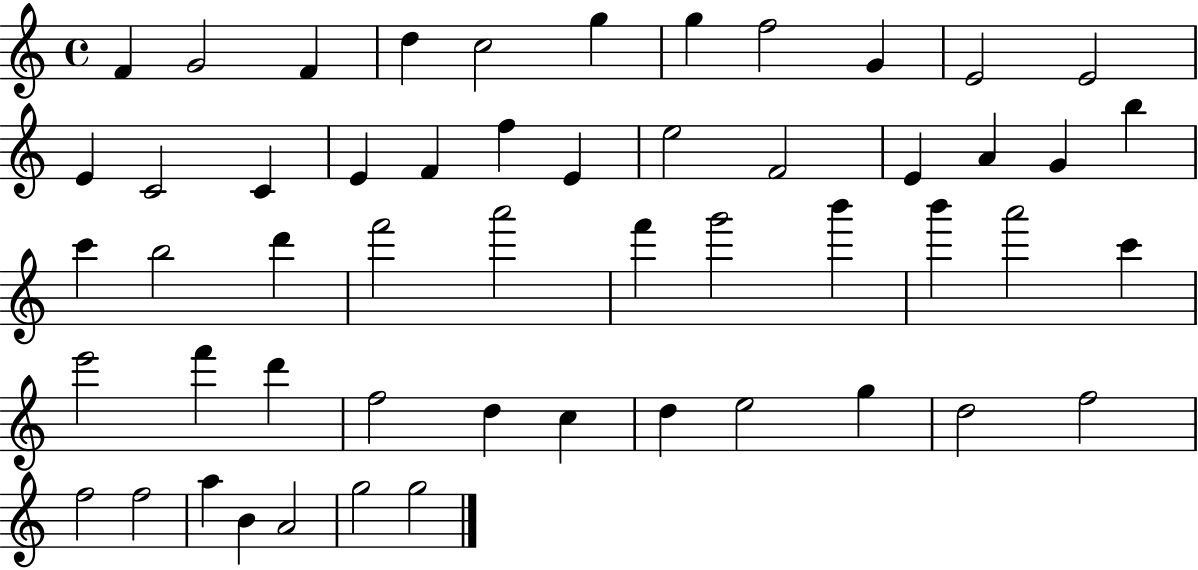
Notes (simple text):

F4/q G4/h F4/q D5/q C5/h G5/q G5/q F5/h G4/q E4/h E4/h E4/q C4/h C4/q E4/q F4/q F5/q E4/q E5/h F4/h E4/q A4/q G4/q B5/q C6/q B5/h D6/q F6/h A6/h F6/q G6/h B6/q B6/q A6/h C6/q E6/h F6/q D6/q F5/h D5/q C5/q D5/q E5/h G5/q D5/h F5/h F5/h F5/h A5/q B4/q A4/h G5/h G5/h